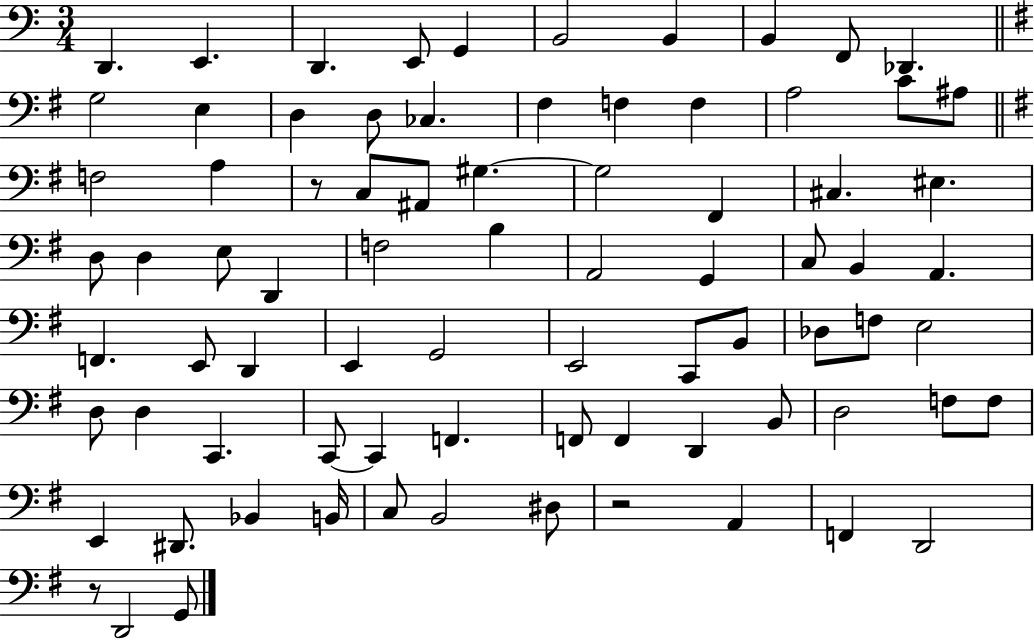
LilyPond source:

{
  \clef bass
  \numericTimeSignature
  \time 3/4
  \key c \major
  d,4. e,4. | d,4. e,8 g,4 | b,2 b,4 | b,4 f,8 des,4. | \break \bar "||" \break \key g \major g2 e4 | d4 d8 ces4. | fis4 f4 f4 | a2 c'8 ais8 | \break \bar "||" \break \key e \minor f2 a4 | r8 c8 ais,8 gis4.~ | gis2 fis,4 | cis4. eis4. | \break d8 d4 e8 d,4 | f2 b4 | a,2 g,4 | c8 b,4 a,4. | \break f,4. e,8 d,4 | e,4 g,2 | e,2 c,8 b,8 | des8 f8 e2 | \break d8 d4 c,4. | c,8~ c,4 f,4. | f,8 f,4 d,4 b,8 | d2 f8 f8 | \break e,4 dis,8. bes,4 b,16 | c8 b,2 dis8 | r2 a,4 | f,4 d,2 | \break r8 d,2 g,8 | \bar "|."
}